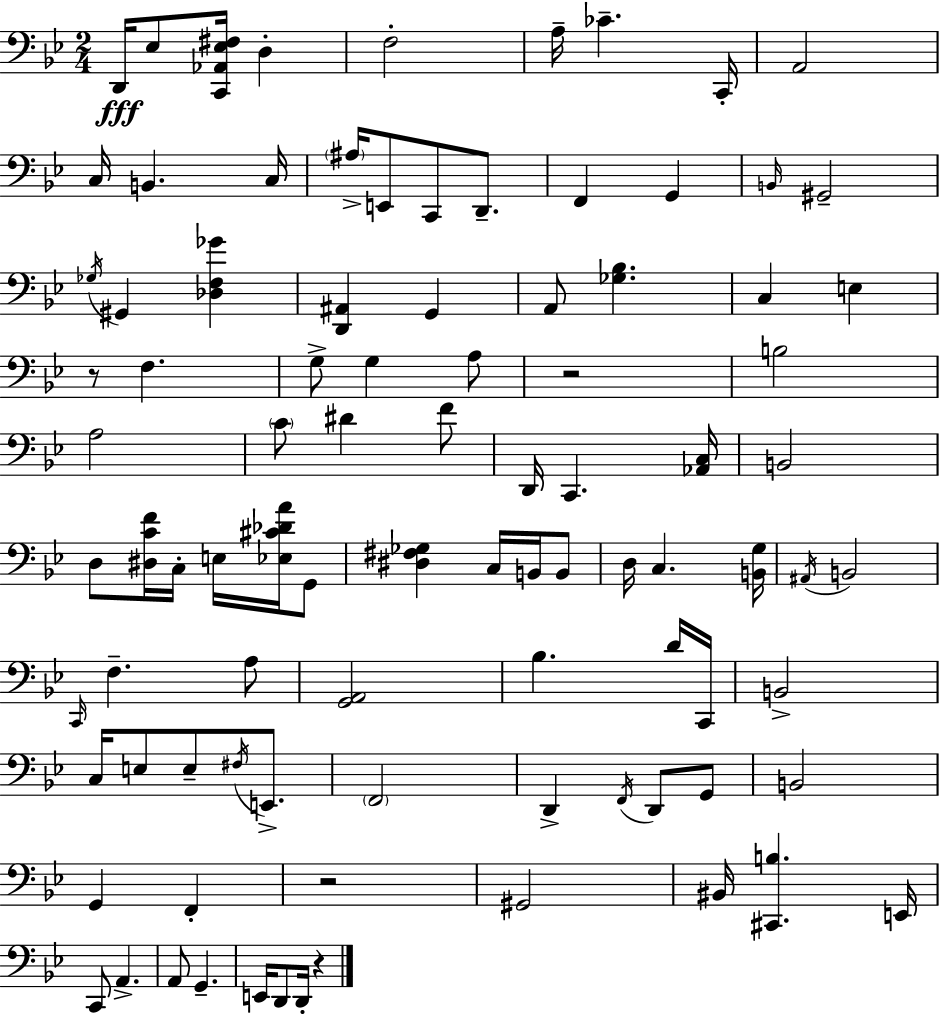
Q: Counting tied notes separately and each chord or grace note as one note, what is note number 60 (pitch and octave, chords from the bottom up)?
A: A3